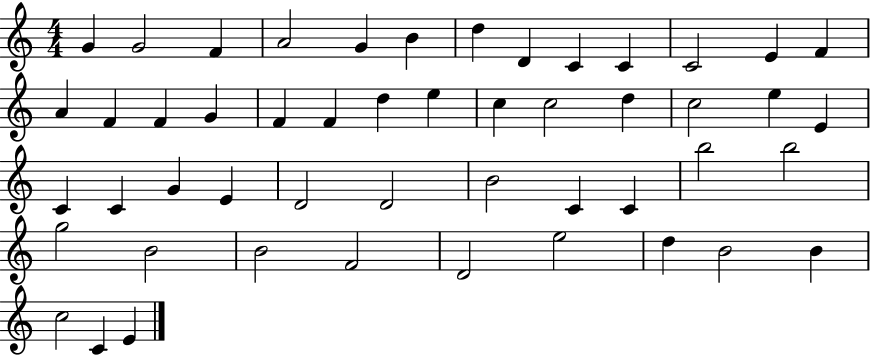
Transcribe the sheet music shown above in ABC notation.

X:1
T:
M:4/4
L:1/8
K:C
G2 G4 F2 | A4 G2 B2 | d2 D2 C2 C2 | C4 E2 F2 |
A2 F2 F2 G2 | F2 F2 d2 e2 | c2 c4 d2 | c4 e2 E2 |
C2 C2 G2 E2 | D4 D4 | B4 C2 C2 | b4 b4 |
g4 B4 | B4 F4 | D4 e4 | d2 B4 B2 |
c4 C2 E2 |]